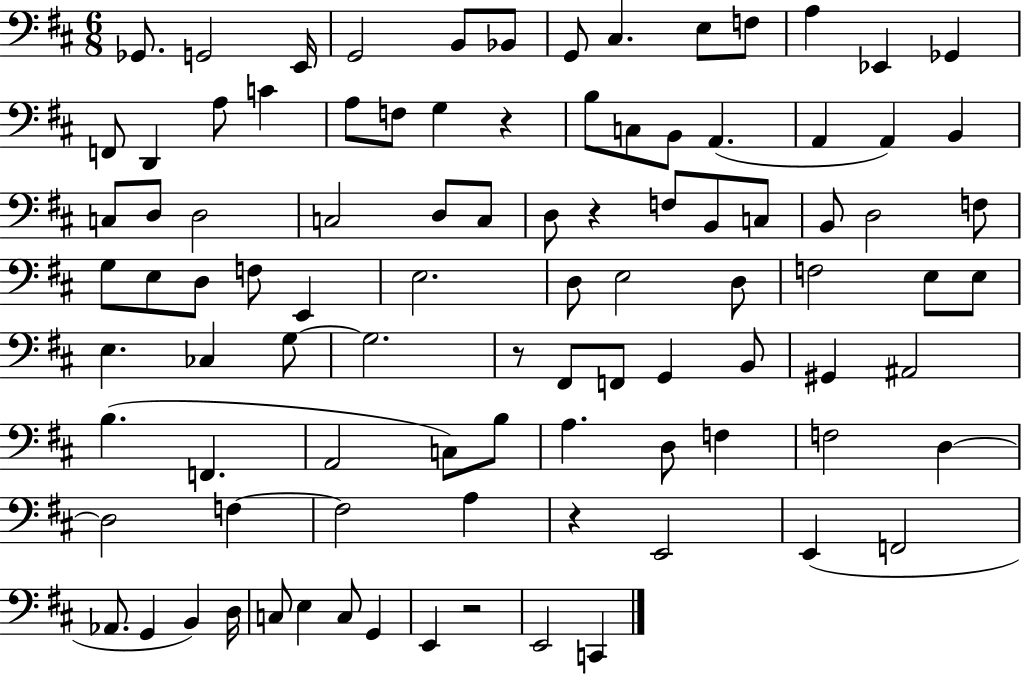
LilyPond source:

{
  \clef bass
  \numericTimeSignature
  \time 6/8
  \key d \major
  ges,8. g,2 e,16 | g,2 b,8 bes,8 | g,8 cis4. e8 f8 | a4 ees,4 ges,4 | \break f,8 d,4 a8 c'4 | a8 f8 g4 r4 | b8 c8 b,8 a,4.( | a,4 a,4) b,4 | \break c8 d8 d2 | c2 d8 c8 | d8 r4 f8 b,8 c8 | b,8 d2 f8 | \break g8 e8 d8 f8 e,4 | e2. | d8 e2 d8 | f2 e8 e8 | \break e4. ces4 g8~ | g2. | r8 fis,8 f,8 g,4 b,8 | gis,4 ais,2 | \break b4.( f,4. | a,2 c8) b8 | a4. d8 f4 | f2 d4~ | \break d2 f4~ | f2 a4 | r4 e,2 | e,4( f,2 | \break aes,8. g,4 b,4) d16 | c8 e4 c8 g,4 | e,4 r2 | e,2 c,4 | \break \bar "|."
}